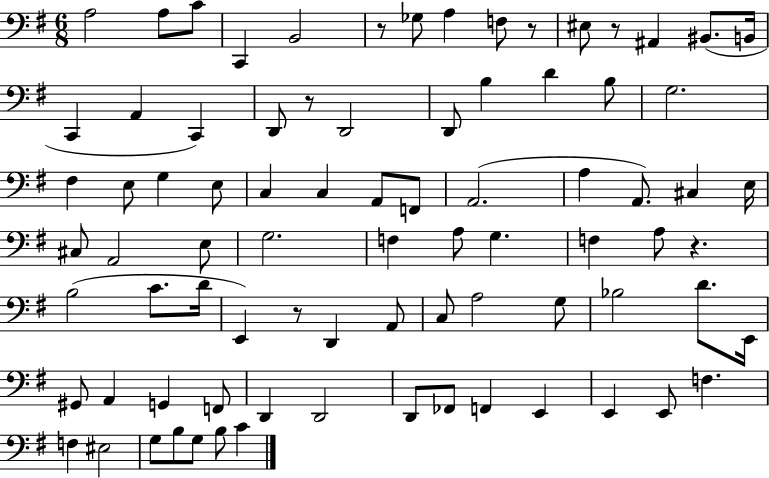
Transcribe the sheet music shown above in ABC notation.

X:1
T:
M:6/8
L:1/8
K:G clef=bass
A,4 A, C | C,,2 B,,4 | z _G, A,2 =F, z | ^E, z ^A,,2 (^B,,3/2 =B,,/2 |
C,,2 A,,2 C,,2) | D,, z D,,4 | D,, B,2 D2 B, | G,6 |
F,2 E, G,2 E, | C,2 C,2 A,, =F,, | (A,,6 | A,2 A,,3/2) ^C,2 E,/2 |
^C, A,,4 E, | G,6 | =F,2 A, G,3 | =F,2 A, z3 |
(B,4 C3/2 D/2 | E,,2) z D,,2 A,, | C, A,4 G, | _B,4 D3/2 E,,/2 |
^G,, A,,2 =G,,2 =F,, | D,,2 D,,4 | D,, _F,, =F,,2 E,,2 | E,,2 E,, =F,3 |
=F,2 ^E,4 | G, B, G, B, C2 |]